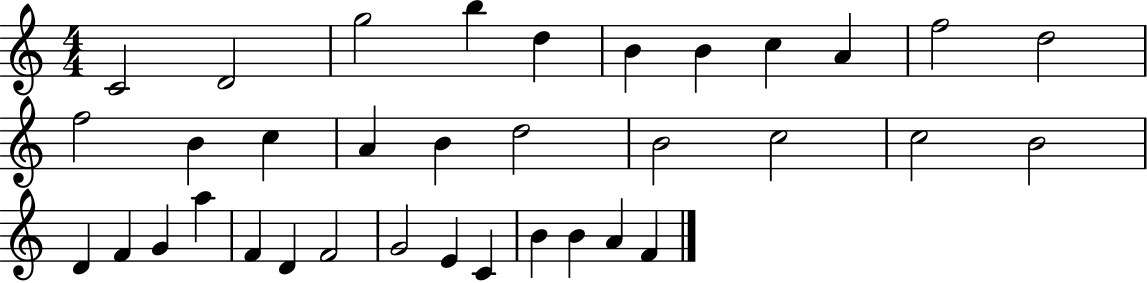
C4/h D4/h G5/h B5/q D5/q B4/q B4/q C5/q A4/q F5/h D5/h F5/h B4/q C5/q A4/q B4/q D5/h B4/h C5/h C5/h B4/h D4/q F4/q G4/q A5/q F4/q D4/q F4/h G4/h E4/q C4/q B4/q B4/q A4/q F4/q